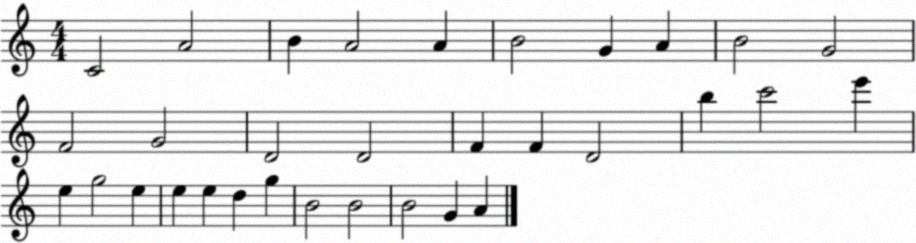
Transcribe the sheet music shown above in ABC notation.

X:1
T:
M:4/4
L:1/8
K:C
C4 A4 | B2 A4 A2 | B4 G2 A2 | B4 G4 |
F4 G4 | D4 D4 | F2 F2 D4 | b2 c'4 e'2 |
e2 g4 e2 | e2 e2 d2 g2 | B4 B4 | B4 G2 A2 |]